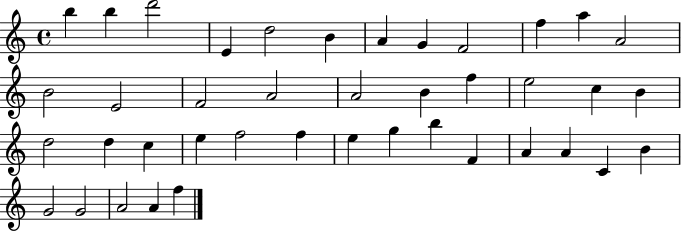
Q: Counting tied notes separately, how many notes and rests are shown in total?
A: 41